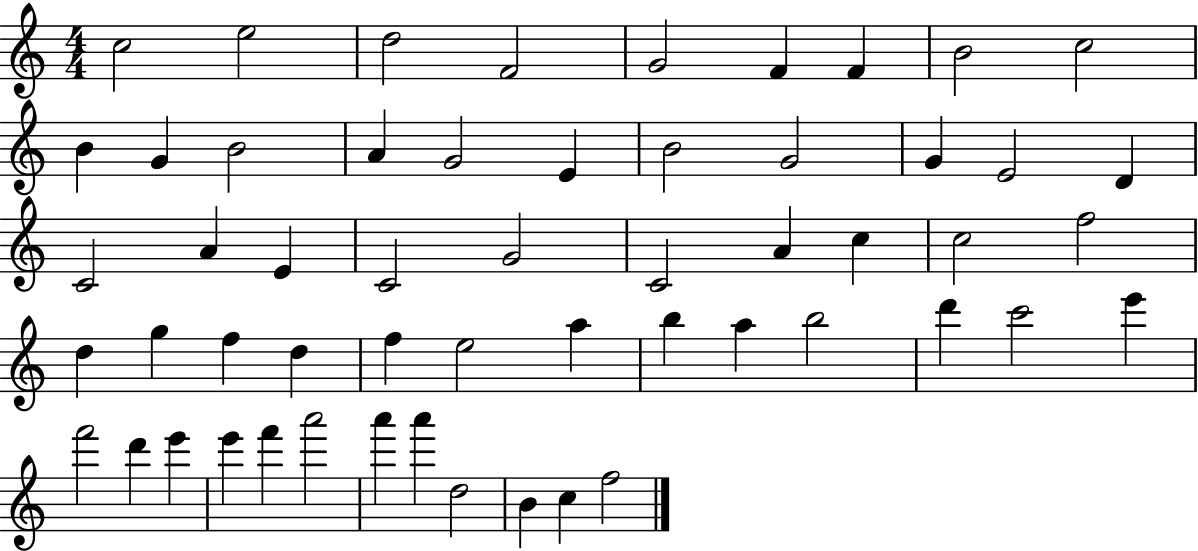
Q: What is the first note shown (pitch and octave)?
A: C5